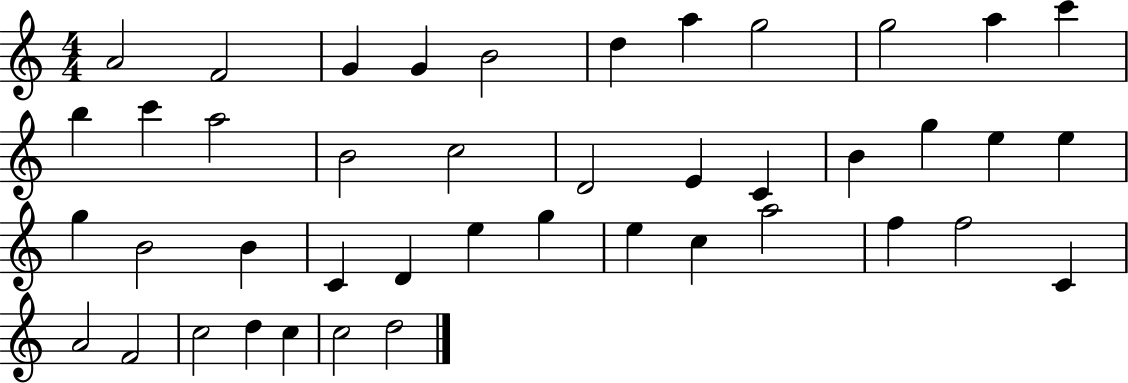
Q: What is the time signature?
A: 4/4